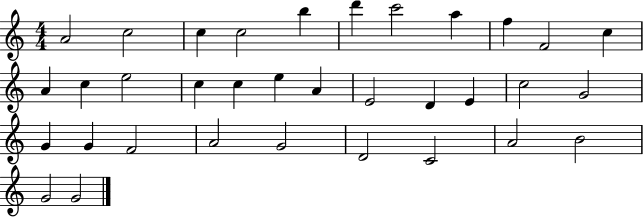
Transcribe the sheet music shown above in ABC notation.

X:1
T:
M:4/4
L:1/8
K:C
A4 c4 | c2 c4 b2 | d'2 c'4 a2 | f2 F4 c2 |
A2 c2 e4 | c2 c2 e2 A2 | E4 D2 E2 | c4 G4 |
G2 G2 F4 | A4 G4 | D4 C4 | A4 B4 |
G4 G4 |]